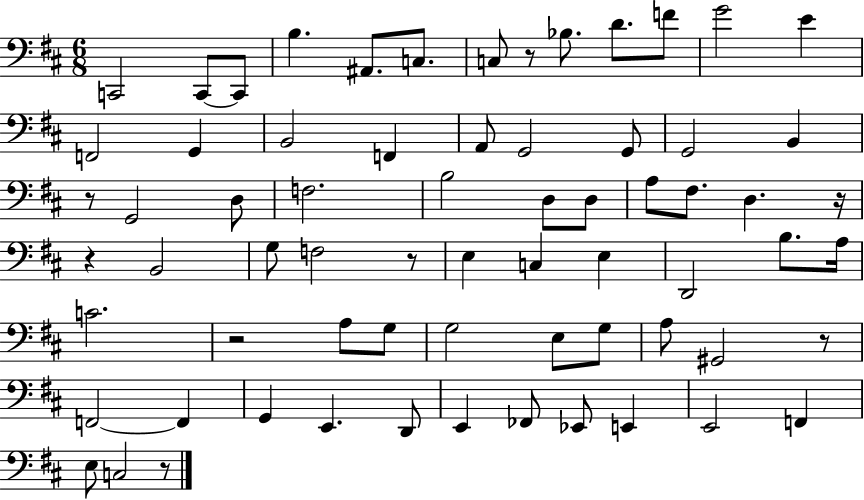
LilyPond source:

{
  \clef bass
  \numericTimeSignature
  \time 6/8
  \key d \major
  c,2 c,8~ c,8 | b4. ais,8. c8. | c8 r8 bes8. d'8. f'8 | g'2 e'4 | \break f,2 g,4 | b,2 f,4 | a,8 g,2 g,8 | g,2 b,4 | \break r8 g,2 d8 | f2. | b2 d8 d8 | a8 fis8. d4. r16 | \break r4 b,2 | g8 f2 r8 | e4 c4 e4 | d,2 b8. a16 | \break c'2. | r2 a8 g8 | g2 e8 g8 | a8 gis,2 r8 | \break f,2~ f,4 | g,4 e,4. d,8 | e,4 fes,8 ees,8 e,4 | e,2 f,4 | \break e8 c2 r8 | \bar "|."
}